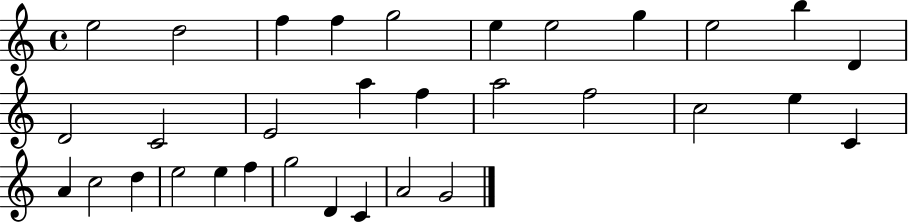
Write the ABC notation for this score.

X:1
T:
M:C
L:1/8
K:C
e4 d4 | f2 f2 g4 | e2 e4 g2 | e4 b2 D2 |
D4 C4 | E4 a2 f2 | a4 f4 | c4 e2 C2 |
A2 c4 d2 | e4 e2 f2 | g4 D2 C2 | A4 G4 |]